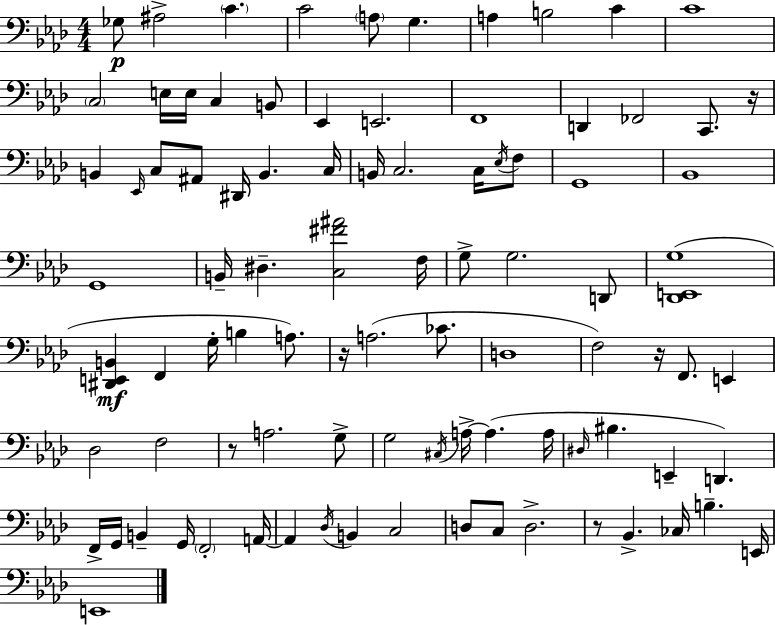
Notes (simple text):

Gb3/e A#3/h C4/q. C4/h A3/e G3/q. A3/q B3/h C4/q C4/w C3/h E3/s E3/s C3/q B2/e Eb2/q E2/h. F2/w D2/q Fb2/h C2/e. R/s B2/q {Eb2/s} C3/e A#2/e D#2/s B2/q. C3/s B2/s C3/h. C3/s {Eb3/s} F3/e G2/w Bb2/w G2/w B2/s D#3/q. [C3,F#4,A#4]/h F3/s G3/e G3/h. D2/e [Db2,E2,G3]/w [D#2,E2,B2]/q F2/q G3/s B3/q A3/e. R/s A3/h. Cb4/e. D3/w F3/h R/s F2/e. E2/q Db3/h F3/h R/e A3/h. G3/e G3/h {C#3/s} A3/s A3/q. A3/s {D#3/s} B#3/q. E2/q D2/q. F2/s G2/s B2/q G2/s F2/h A2/s A2/q {Db3/s} B2/q C3/h D3/e C3/e D3/h. R/e Bb2/q. Cb3/s B3/q. E2/s E2/w